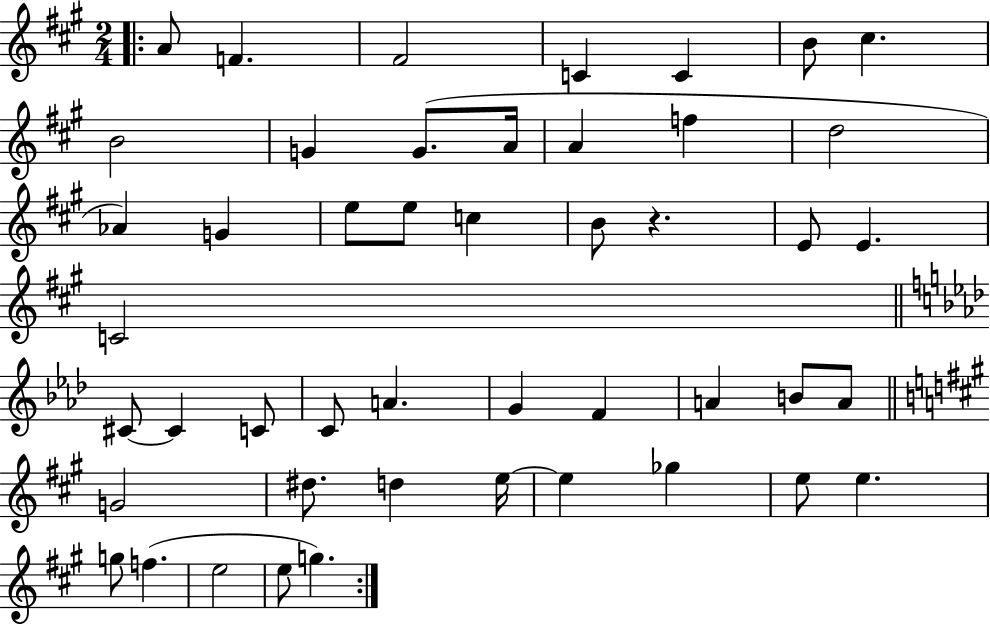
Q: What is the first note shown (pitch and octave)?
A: A4